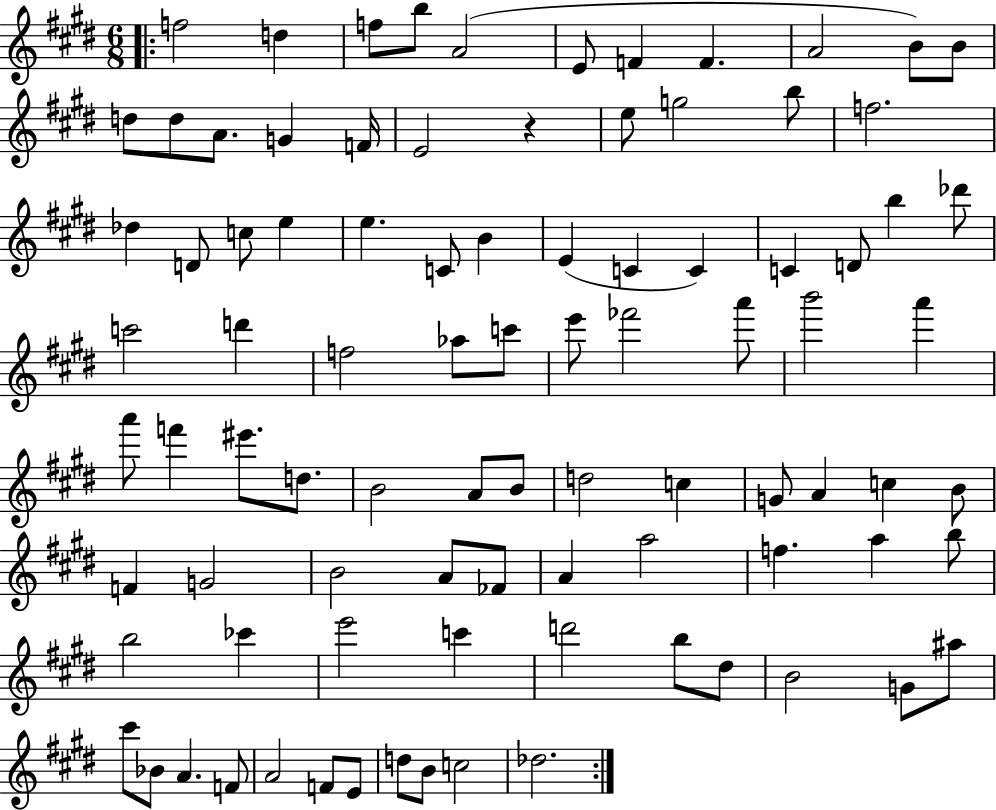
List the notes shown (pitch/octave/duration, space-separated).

F5/h D5/q F5/e B5/e A4/h E4/e F4/q F4/q. A4/h B4/e B4/e D5/e D5/e A4/e. G4/q F4/s E4/h R/q E5/e G5/h B5/e F5/h. Db5/q D4/e C5/e E5/q E5/q. C4/e B4/q E4/q C4/q C4/q C4/q D4/e B5/q Db6/e C6/h D6/q F5/h Ab5/e C6/e E6/e Fb6/h A6/e B6/h A6/q A6/e F6/q E#6/e. D5/e. B4/h A4/e B4/e D5/h C5/q G4/e A4/q C5/q B4/e F4/q G4/h B4/h A4/e Fb4/e A4/q A5/h F5/q. A5/q B5/e B5/h Cb6/q E6/h C6/q D6/h B5/e D#5/e B4/h G4/e A#5/e C#6/e Bb4/e A4/q. F4/e A4/h F4/e E4/e D5/e B4/e C5/h Db5/h.